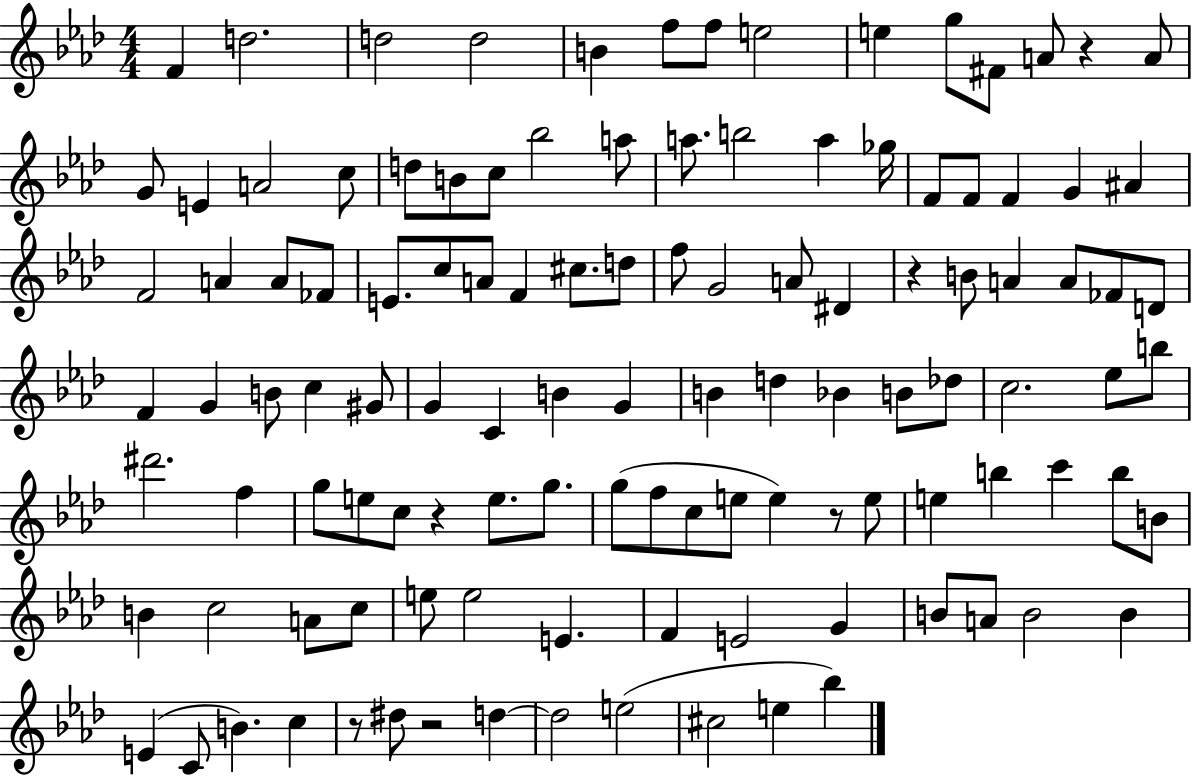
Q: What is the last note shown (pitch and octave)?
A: Bb5